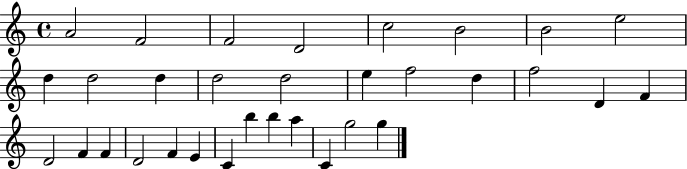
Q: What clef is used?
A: treble